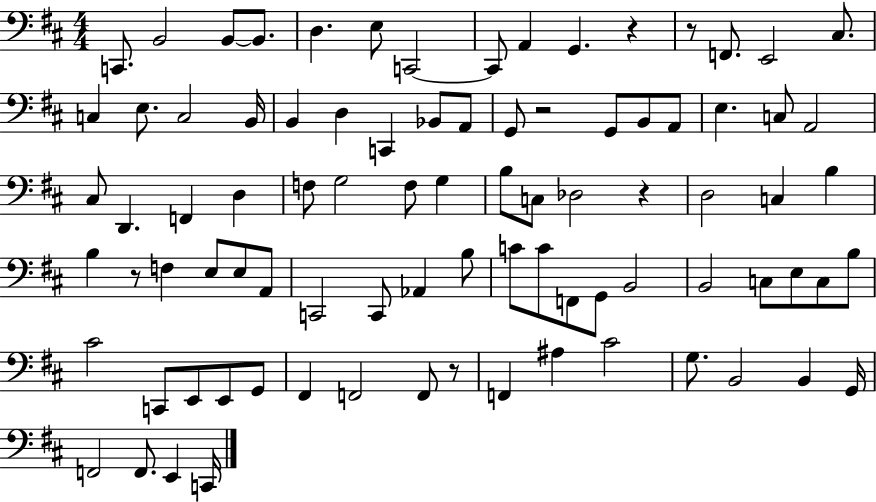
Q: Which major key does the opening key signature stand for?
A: D major